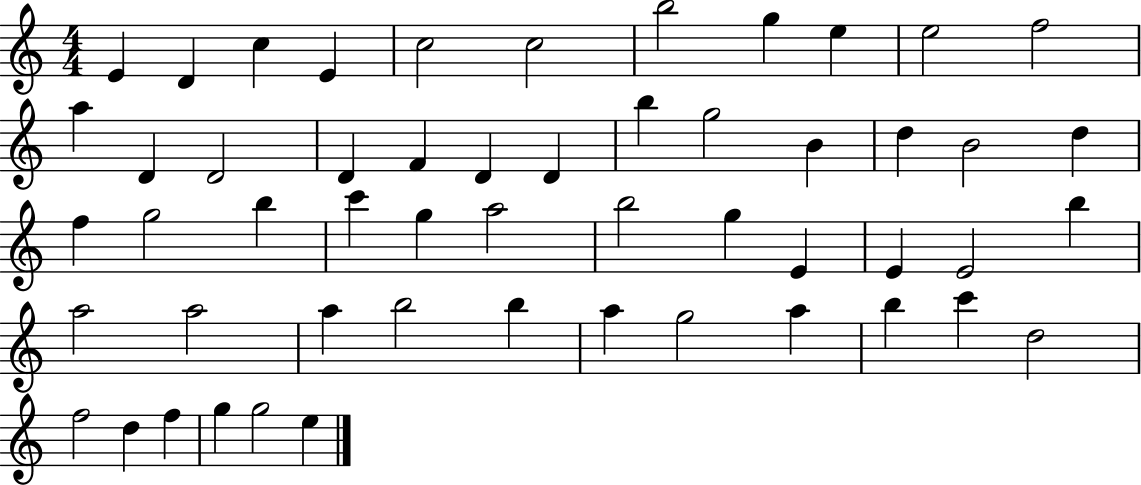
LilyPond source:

{
  \clef treble
  \numericTimeSignature
  \time 4/4
  \key c \major
  e'4 d'4 c''4 e'4 | c''2 c''2 | b''2 g''4 e''4 | e''2 f''2 | \break a''4 d'4 d'2 | d'4 f'4 d'4 d'4 | b''4 g''2 b'4 | d''4 b'2 d''4 | \break f''4 g''2 b''4 | c'''4 g''4 a''2 | b''2 g''4 e'4 | e'4 e'2 b''4 | \break a''2 a''2 | a''4 b''2 b''4 | a''4 g''2 a''4 | b''4 c'''4 d''2 | \break f''2 d''4 f''4 | g''4 g''2 e''4 | \bar "|."
}